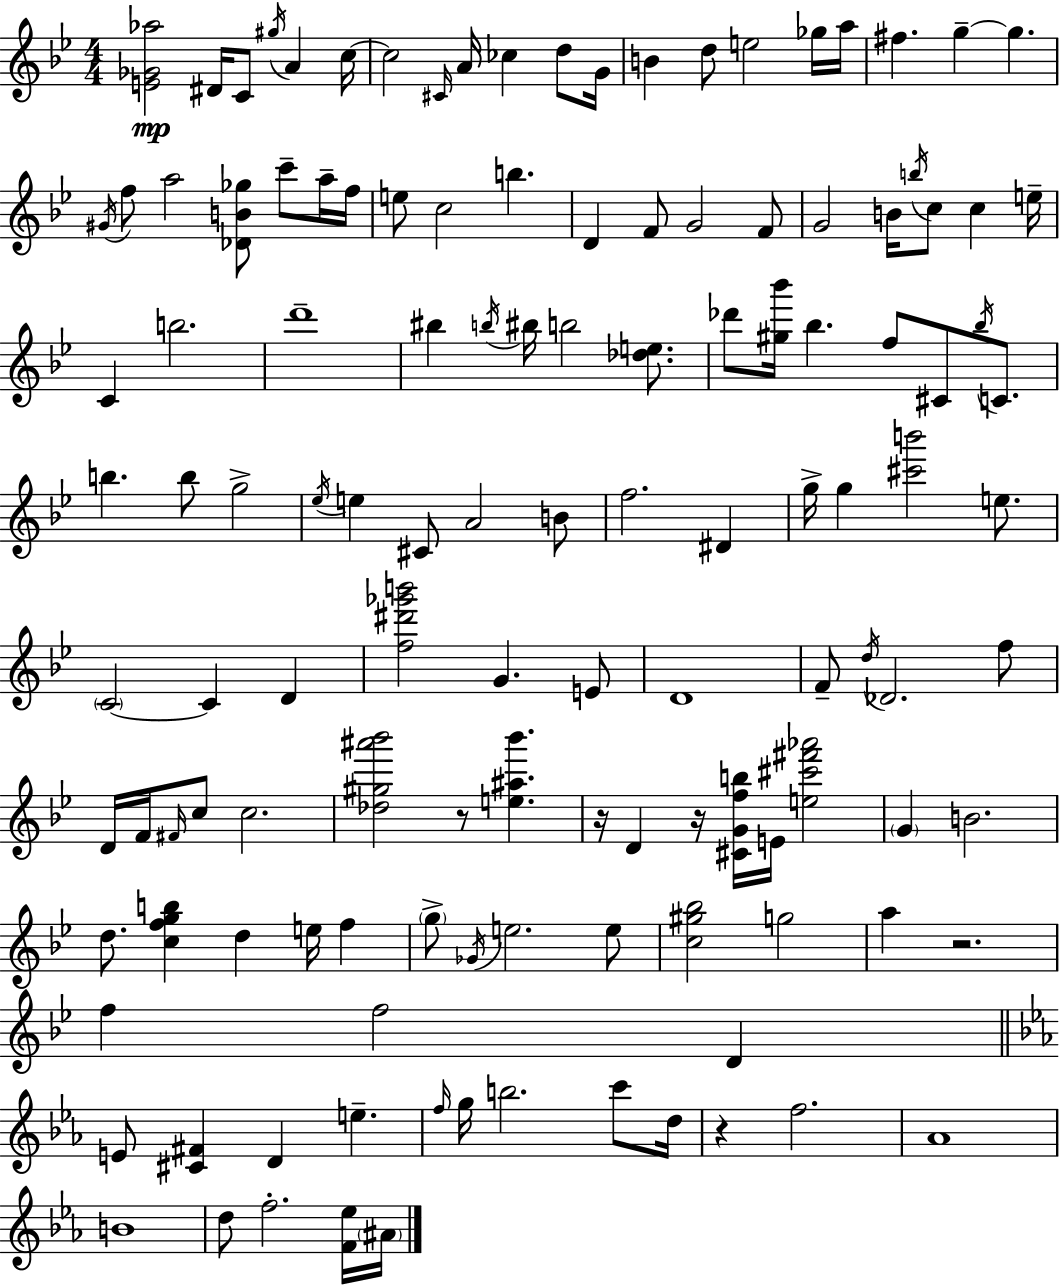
X:1
T:
M:4/4
L:1/8
K:Gm
!mp![=E_G_a]4 ^D/2 C {/^g/2} =A2 c/2- | c4 {^C/2} A/2 _c2 d G/2 | =B2 d =e4 _g/2 a/2 | ^f3 !tenuto!g2- g3 |
{/^G/2} f a4 [_D=B_g] !tenuto!c' !tenuto!a/2 f/2 | =e c4 =b3 | D2 F G4 F | G4 =B/2 {/=b/2} c c2 !tenuto!=e/2 |
C2 =b6 | !tenuto!d'8 | ^b2 {/=b/2} ^b/2 =b4 [_d=e]3/2 | _d' [^gb']/2 b3 f ^C {/b/2} =C3/2 |
=b3 =b !accent!g4 | {/e/2} =e2 ^C A4 =B | f6 ^D2 | !accent!g/2 g2 [^c'=b']4 =e3/2 |
C4- C2 D2 | [f^d'_g'=b']4 =G3 =E | D8 | !tenuto!F {/d/2} _D6 f |
D/2 F/2 {^F/2} c c6 | [_d^g^a'b']4 z [=e^ab']3 | z/2 D2 z/2 [^CGf=b]/2 =E/2 [=e^c'^f'_a']4 | G2 =B6 |
d3/2 [cfg=b]2 d2 =e/2 f2 | !accent!g {/_G/2} =e6 =e | [c^gb]4 =g4 | a2 z6 |
f2 f4 D2 ||
K:Cm
=E [^C^F]2 D2 !tenuto!=e3 | {f/2} g/2 =b6 c' d/2 | z2 f6 | A8 |
=B8 | d .f6 [Fe]/2 ^A/2 |]